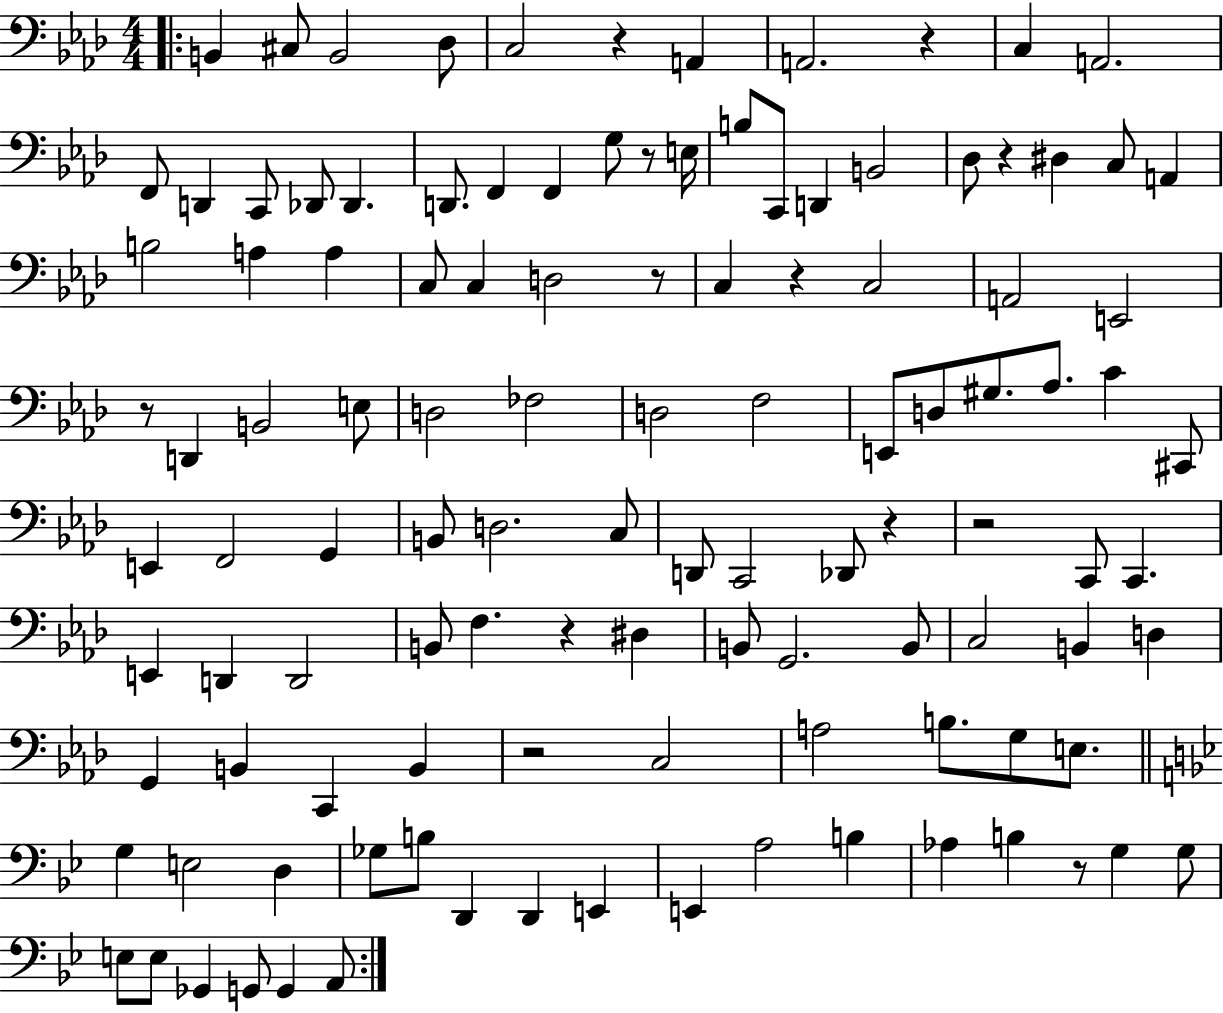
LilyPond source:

{
  \clef bass
  \numericTimeSignature
  \time 4/4
  \key aes \major
  \repeat volta 2 { \bar ".|:" b,4 cis8 b,2 des8 | c2 r4 a,4 | a,2. r4 | c4 a,2. | \break f,8 d,4 c,8 des,8 des,4. | d,8. f,4 f,4 g8 r8 e16 | b8 c,8 d,4 b,2 | des8 r4 dis4 c8 a,4 | \break b2 a4 a4 | c8 c4 d2 r8 | c4 r4 c2 | a,2 e,2 | \break r8 d,4 b,2 e8 | d2 fes2 | d2 f2 | e,8 d8 gis8. aes8. c'4 cis,8 | \break e,4 f,2 g,4 | b,8 d2. c8 | d,8 c,2 des,8 r4 | r2 c,8 c,4. | \break e,4 d,4 d,2 | b,8 f4. r4 dis4 | b,8 g,2. b,8 | c2 b,4 d4 | \break g,4 b,4 c,4 b,4 | r2 c2 | a2 b8. g8 e8. | \bar "||" \break \key bes \major g4 e2 d4 | ges8 b8 d,4 d,4 e,4 | e,4 a2 b4 | aes4 b4 r8 g4 g8 | \break e8 e8 ges,4 g,8 g,4 a,8 | }
}